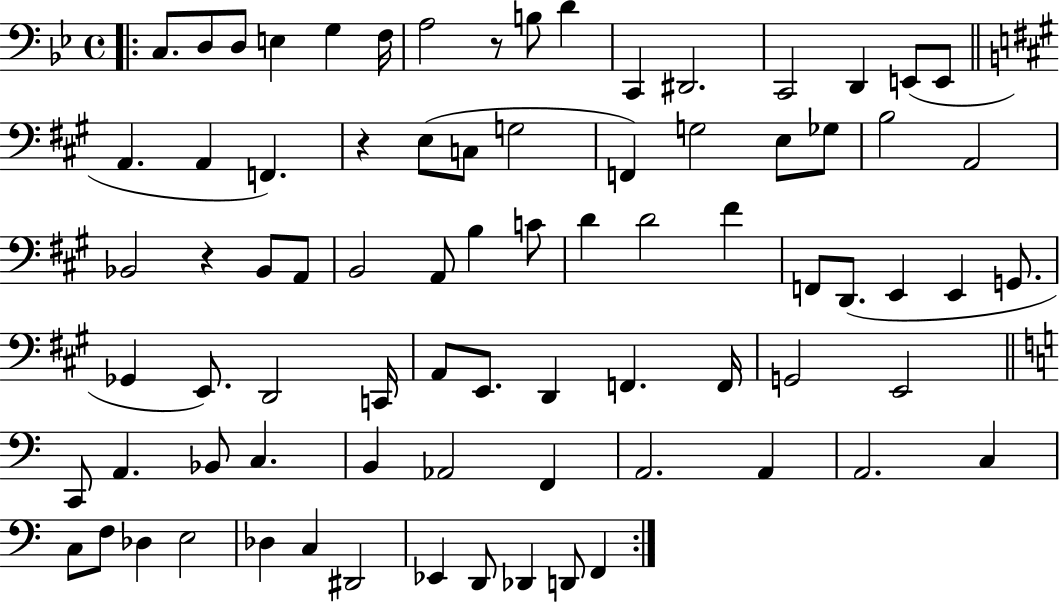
{
  \clef bass
  \time 4/4
  \defaultTimeSignature
  \key bes \major
  \repeat volta 2 { \bar ".|:" c8. d8 d8 e4 g4 f16 | a2 r8 b8 d'4 | c,4 dis,2. | c,2 d,4 e,8( e,8 | \break \bar "||" \break \key a \major a,4. a,4 f,4.) | r4 e8( c8 g2 | f,4) g2 e8 ges8 | b2 a,2 | \break bes,2 r4 bes,8 a,8 | b,2 a,8 b4 c'8 | d'4 d'2 fis'4 | f,8 d,8.( e,4 e,4 g,8. | \break ges,4 e,8.) d,2 c,16 | a,8 e,8. d,4 f,4. f,16 | g,2 e,2 | \bar "||" \break \key a \minor c,8 a,4. bes,8 c4. | b,4 aes,2 f,4 | a,2. a,4 | a,2. c4 | \break c8 f8 des4 e2 | des4 c4 dis,2 | ees,4 d,8 des,4 d,8 f,4 | }
}